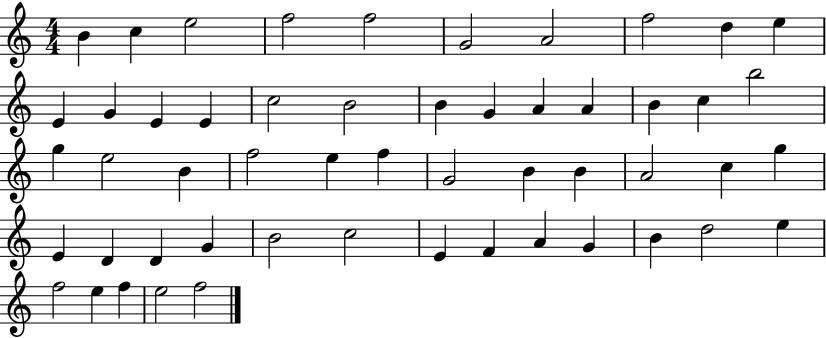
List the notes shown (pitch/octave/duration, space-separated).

B4/q C5/q E5/h F5/h F5/h G4/h A4/h F5/h D5/q E5/q E4/q G4/q E4/q E4/q C5/h B4/h B4/q G4/q A4/q A4/q B4/q C5/q B5/h G5/q E5/h B4/q F5/h E5/q F5/q G4/h B4/q B4/q A4/h C5/q G5/q E4/q D4/q D4/q G4/q B4/h C5/h E4/q F4/q A4/q G4/q B4/q D5/h E5/q F5/h E5/q F5/q E5/h F5/h